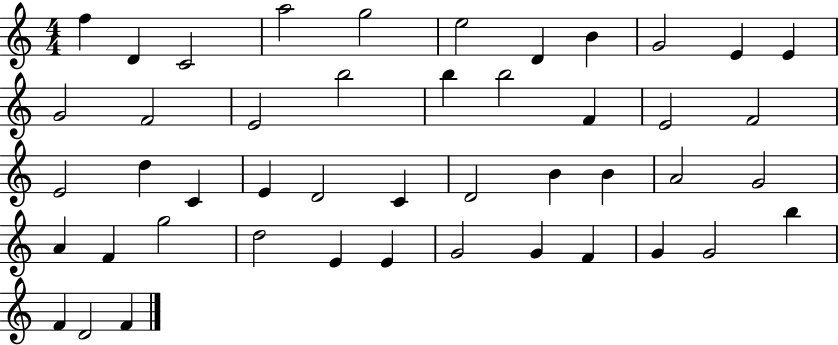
{
  \clef treble
  \numericTimeSignature
  \time 4/4
  \key c \major
  f''4 d'4 c'2 | a''2 g''2 | e''2 d'4 b'4 | g'2 e'4 e'4 | \break g'2 f'2 | e'2 b''2 | b''4 b''2 f'4 | e'2 f'2 | \break e'2 d''4 c'4 | e'4 d'2 c'4 | d'2 b'4 b'4 | a'2 g'2 | \break a'4 f'4 g''2 | d''2 e'4 e'4 | g'2 g'4 f'4 | g'4 g'2 b''4 | \break f'4 d'2 f'4 | \bar "|."
}